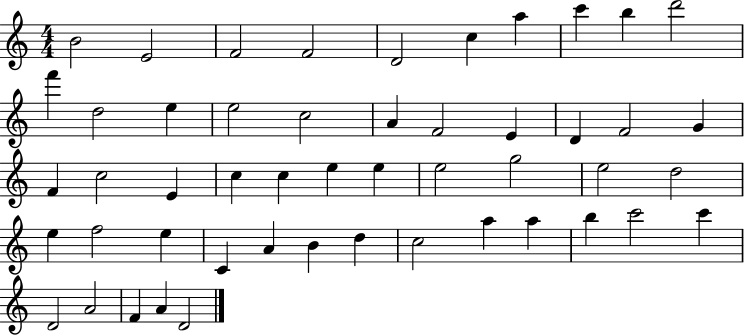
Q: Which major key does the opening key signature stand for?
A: C major